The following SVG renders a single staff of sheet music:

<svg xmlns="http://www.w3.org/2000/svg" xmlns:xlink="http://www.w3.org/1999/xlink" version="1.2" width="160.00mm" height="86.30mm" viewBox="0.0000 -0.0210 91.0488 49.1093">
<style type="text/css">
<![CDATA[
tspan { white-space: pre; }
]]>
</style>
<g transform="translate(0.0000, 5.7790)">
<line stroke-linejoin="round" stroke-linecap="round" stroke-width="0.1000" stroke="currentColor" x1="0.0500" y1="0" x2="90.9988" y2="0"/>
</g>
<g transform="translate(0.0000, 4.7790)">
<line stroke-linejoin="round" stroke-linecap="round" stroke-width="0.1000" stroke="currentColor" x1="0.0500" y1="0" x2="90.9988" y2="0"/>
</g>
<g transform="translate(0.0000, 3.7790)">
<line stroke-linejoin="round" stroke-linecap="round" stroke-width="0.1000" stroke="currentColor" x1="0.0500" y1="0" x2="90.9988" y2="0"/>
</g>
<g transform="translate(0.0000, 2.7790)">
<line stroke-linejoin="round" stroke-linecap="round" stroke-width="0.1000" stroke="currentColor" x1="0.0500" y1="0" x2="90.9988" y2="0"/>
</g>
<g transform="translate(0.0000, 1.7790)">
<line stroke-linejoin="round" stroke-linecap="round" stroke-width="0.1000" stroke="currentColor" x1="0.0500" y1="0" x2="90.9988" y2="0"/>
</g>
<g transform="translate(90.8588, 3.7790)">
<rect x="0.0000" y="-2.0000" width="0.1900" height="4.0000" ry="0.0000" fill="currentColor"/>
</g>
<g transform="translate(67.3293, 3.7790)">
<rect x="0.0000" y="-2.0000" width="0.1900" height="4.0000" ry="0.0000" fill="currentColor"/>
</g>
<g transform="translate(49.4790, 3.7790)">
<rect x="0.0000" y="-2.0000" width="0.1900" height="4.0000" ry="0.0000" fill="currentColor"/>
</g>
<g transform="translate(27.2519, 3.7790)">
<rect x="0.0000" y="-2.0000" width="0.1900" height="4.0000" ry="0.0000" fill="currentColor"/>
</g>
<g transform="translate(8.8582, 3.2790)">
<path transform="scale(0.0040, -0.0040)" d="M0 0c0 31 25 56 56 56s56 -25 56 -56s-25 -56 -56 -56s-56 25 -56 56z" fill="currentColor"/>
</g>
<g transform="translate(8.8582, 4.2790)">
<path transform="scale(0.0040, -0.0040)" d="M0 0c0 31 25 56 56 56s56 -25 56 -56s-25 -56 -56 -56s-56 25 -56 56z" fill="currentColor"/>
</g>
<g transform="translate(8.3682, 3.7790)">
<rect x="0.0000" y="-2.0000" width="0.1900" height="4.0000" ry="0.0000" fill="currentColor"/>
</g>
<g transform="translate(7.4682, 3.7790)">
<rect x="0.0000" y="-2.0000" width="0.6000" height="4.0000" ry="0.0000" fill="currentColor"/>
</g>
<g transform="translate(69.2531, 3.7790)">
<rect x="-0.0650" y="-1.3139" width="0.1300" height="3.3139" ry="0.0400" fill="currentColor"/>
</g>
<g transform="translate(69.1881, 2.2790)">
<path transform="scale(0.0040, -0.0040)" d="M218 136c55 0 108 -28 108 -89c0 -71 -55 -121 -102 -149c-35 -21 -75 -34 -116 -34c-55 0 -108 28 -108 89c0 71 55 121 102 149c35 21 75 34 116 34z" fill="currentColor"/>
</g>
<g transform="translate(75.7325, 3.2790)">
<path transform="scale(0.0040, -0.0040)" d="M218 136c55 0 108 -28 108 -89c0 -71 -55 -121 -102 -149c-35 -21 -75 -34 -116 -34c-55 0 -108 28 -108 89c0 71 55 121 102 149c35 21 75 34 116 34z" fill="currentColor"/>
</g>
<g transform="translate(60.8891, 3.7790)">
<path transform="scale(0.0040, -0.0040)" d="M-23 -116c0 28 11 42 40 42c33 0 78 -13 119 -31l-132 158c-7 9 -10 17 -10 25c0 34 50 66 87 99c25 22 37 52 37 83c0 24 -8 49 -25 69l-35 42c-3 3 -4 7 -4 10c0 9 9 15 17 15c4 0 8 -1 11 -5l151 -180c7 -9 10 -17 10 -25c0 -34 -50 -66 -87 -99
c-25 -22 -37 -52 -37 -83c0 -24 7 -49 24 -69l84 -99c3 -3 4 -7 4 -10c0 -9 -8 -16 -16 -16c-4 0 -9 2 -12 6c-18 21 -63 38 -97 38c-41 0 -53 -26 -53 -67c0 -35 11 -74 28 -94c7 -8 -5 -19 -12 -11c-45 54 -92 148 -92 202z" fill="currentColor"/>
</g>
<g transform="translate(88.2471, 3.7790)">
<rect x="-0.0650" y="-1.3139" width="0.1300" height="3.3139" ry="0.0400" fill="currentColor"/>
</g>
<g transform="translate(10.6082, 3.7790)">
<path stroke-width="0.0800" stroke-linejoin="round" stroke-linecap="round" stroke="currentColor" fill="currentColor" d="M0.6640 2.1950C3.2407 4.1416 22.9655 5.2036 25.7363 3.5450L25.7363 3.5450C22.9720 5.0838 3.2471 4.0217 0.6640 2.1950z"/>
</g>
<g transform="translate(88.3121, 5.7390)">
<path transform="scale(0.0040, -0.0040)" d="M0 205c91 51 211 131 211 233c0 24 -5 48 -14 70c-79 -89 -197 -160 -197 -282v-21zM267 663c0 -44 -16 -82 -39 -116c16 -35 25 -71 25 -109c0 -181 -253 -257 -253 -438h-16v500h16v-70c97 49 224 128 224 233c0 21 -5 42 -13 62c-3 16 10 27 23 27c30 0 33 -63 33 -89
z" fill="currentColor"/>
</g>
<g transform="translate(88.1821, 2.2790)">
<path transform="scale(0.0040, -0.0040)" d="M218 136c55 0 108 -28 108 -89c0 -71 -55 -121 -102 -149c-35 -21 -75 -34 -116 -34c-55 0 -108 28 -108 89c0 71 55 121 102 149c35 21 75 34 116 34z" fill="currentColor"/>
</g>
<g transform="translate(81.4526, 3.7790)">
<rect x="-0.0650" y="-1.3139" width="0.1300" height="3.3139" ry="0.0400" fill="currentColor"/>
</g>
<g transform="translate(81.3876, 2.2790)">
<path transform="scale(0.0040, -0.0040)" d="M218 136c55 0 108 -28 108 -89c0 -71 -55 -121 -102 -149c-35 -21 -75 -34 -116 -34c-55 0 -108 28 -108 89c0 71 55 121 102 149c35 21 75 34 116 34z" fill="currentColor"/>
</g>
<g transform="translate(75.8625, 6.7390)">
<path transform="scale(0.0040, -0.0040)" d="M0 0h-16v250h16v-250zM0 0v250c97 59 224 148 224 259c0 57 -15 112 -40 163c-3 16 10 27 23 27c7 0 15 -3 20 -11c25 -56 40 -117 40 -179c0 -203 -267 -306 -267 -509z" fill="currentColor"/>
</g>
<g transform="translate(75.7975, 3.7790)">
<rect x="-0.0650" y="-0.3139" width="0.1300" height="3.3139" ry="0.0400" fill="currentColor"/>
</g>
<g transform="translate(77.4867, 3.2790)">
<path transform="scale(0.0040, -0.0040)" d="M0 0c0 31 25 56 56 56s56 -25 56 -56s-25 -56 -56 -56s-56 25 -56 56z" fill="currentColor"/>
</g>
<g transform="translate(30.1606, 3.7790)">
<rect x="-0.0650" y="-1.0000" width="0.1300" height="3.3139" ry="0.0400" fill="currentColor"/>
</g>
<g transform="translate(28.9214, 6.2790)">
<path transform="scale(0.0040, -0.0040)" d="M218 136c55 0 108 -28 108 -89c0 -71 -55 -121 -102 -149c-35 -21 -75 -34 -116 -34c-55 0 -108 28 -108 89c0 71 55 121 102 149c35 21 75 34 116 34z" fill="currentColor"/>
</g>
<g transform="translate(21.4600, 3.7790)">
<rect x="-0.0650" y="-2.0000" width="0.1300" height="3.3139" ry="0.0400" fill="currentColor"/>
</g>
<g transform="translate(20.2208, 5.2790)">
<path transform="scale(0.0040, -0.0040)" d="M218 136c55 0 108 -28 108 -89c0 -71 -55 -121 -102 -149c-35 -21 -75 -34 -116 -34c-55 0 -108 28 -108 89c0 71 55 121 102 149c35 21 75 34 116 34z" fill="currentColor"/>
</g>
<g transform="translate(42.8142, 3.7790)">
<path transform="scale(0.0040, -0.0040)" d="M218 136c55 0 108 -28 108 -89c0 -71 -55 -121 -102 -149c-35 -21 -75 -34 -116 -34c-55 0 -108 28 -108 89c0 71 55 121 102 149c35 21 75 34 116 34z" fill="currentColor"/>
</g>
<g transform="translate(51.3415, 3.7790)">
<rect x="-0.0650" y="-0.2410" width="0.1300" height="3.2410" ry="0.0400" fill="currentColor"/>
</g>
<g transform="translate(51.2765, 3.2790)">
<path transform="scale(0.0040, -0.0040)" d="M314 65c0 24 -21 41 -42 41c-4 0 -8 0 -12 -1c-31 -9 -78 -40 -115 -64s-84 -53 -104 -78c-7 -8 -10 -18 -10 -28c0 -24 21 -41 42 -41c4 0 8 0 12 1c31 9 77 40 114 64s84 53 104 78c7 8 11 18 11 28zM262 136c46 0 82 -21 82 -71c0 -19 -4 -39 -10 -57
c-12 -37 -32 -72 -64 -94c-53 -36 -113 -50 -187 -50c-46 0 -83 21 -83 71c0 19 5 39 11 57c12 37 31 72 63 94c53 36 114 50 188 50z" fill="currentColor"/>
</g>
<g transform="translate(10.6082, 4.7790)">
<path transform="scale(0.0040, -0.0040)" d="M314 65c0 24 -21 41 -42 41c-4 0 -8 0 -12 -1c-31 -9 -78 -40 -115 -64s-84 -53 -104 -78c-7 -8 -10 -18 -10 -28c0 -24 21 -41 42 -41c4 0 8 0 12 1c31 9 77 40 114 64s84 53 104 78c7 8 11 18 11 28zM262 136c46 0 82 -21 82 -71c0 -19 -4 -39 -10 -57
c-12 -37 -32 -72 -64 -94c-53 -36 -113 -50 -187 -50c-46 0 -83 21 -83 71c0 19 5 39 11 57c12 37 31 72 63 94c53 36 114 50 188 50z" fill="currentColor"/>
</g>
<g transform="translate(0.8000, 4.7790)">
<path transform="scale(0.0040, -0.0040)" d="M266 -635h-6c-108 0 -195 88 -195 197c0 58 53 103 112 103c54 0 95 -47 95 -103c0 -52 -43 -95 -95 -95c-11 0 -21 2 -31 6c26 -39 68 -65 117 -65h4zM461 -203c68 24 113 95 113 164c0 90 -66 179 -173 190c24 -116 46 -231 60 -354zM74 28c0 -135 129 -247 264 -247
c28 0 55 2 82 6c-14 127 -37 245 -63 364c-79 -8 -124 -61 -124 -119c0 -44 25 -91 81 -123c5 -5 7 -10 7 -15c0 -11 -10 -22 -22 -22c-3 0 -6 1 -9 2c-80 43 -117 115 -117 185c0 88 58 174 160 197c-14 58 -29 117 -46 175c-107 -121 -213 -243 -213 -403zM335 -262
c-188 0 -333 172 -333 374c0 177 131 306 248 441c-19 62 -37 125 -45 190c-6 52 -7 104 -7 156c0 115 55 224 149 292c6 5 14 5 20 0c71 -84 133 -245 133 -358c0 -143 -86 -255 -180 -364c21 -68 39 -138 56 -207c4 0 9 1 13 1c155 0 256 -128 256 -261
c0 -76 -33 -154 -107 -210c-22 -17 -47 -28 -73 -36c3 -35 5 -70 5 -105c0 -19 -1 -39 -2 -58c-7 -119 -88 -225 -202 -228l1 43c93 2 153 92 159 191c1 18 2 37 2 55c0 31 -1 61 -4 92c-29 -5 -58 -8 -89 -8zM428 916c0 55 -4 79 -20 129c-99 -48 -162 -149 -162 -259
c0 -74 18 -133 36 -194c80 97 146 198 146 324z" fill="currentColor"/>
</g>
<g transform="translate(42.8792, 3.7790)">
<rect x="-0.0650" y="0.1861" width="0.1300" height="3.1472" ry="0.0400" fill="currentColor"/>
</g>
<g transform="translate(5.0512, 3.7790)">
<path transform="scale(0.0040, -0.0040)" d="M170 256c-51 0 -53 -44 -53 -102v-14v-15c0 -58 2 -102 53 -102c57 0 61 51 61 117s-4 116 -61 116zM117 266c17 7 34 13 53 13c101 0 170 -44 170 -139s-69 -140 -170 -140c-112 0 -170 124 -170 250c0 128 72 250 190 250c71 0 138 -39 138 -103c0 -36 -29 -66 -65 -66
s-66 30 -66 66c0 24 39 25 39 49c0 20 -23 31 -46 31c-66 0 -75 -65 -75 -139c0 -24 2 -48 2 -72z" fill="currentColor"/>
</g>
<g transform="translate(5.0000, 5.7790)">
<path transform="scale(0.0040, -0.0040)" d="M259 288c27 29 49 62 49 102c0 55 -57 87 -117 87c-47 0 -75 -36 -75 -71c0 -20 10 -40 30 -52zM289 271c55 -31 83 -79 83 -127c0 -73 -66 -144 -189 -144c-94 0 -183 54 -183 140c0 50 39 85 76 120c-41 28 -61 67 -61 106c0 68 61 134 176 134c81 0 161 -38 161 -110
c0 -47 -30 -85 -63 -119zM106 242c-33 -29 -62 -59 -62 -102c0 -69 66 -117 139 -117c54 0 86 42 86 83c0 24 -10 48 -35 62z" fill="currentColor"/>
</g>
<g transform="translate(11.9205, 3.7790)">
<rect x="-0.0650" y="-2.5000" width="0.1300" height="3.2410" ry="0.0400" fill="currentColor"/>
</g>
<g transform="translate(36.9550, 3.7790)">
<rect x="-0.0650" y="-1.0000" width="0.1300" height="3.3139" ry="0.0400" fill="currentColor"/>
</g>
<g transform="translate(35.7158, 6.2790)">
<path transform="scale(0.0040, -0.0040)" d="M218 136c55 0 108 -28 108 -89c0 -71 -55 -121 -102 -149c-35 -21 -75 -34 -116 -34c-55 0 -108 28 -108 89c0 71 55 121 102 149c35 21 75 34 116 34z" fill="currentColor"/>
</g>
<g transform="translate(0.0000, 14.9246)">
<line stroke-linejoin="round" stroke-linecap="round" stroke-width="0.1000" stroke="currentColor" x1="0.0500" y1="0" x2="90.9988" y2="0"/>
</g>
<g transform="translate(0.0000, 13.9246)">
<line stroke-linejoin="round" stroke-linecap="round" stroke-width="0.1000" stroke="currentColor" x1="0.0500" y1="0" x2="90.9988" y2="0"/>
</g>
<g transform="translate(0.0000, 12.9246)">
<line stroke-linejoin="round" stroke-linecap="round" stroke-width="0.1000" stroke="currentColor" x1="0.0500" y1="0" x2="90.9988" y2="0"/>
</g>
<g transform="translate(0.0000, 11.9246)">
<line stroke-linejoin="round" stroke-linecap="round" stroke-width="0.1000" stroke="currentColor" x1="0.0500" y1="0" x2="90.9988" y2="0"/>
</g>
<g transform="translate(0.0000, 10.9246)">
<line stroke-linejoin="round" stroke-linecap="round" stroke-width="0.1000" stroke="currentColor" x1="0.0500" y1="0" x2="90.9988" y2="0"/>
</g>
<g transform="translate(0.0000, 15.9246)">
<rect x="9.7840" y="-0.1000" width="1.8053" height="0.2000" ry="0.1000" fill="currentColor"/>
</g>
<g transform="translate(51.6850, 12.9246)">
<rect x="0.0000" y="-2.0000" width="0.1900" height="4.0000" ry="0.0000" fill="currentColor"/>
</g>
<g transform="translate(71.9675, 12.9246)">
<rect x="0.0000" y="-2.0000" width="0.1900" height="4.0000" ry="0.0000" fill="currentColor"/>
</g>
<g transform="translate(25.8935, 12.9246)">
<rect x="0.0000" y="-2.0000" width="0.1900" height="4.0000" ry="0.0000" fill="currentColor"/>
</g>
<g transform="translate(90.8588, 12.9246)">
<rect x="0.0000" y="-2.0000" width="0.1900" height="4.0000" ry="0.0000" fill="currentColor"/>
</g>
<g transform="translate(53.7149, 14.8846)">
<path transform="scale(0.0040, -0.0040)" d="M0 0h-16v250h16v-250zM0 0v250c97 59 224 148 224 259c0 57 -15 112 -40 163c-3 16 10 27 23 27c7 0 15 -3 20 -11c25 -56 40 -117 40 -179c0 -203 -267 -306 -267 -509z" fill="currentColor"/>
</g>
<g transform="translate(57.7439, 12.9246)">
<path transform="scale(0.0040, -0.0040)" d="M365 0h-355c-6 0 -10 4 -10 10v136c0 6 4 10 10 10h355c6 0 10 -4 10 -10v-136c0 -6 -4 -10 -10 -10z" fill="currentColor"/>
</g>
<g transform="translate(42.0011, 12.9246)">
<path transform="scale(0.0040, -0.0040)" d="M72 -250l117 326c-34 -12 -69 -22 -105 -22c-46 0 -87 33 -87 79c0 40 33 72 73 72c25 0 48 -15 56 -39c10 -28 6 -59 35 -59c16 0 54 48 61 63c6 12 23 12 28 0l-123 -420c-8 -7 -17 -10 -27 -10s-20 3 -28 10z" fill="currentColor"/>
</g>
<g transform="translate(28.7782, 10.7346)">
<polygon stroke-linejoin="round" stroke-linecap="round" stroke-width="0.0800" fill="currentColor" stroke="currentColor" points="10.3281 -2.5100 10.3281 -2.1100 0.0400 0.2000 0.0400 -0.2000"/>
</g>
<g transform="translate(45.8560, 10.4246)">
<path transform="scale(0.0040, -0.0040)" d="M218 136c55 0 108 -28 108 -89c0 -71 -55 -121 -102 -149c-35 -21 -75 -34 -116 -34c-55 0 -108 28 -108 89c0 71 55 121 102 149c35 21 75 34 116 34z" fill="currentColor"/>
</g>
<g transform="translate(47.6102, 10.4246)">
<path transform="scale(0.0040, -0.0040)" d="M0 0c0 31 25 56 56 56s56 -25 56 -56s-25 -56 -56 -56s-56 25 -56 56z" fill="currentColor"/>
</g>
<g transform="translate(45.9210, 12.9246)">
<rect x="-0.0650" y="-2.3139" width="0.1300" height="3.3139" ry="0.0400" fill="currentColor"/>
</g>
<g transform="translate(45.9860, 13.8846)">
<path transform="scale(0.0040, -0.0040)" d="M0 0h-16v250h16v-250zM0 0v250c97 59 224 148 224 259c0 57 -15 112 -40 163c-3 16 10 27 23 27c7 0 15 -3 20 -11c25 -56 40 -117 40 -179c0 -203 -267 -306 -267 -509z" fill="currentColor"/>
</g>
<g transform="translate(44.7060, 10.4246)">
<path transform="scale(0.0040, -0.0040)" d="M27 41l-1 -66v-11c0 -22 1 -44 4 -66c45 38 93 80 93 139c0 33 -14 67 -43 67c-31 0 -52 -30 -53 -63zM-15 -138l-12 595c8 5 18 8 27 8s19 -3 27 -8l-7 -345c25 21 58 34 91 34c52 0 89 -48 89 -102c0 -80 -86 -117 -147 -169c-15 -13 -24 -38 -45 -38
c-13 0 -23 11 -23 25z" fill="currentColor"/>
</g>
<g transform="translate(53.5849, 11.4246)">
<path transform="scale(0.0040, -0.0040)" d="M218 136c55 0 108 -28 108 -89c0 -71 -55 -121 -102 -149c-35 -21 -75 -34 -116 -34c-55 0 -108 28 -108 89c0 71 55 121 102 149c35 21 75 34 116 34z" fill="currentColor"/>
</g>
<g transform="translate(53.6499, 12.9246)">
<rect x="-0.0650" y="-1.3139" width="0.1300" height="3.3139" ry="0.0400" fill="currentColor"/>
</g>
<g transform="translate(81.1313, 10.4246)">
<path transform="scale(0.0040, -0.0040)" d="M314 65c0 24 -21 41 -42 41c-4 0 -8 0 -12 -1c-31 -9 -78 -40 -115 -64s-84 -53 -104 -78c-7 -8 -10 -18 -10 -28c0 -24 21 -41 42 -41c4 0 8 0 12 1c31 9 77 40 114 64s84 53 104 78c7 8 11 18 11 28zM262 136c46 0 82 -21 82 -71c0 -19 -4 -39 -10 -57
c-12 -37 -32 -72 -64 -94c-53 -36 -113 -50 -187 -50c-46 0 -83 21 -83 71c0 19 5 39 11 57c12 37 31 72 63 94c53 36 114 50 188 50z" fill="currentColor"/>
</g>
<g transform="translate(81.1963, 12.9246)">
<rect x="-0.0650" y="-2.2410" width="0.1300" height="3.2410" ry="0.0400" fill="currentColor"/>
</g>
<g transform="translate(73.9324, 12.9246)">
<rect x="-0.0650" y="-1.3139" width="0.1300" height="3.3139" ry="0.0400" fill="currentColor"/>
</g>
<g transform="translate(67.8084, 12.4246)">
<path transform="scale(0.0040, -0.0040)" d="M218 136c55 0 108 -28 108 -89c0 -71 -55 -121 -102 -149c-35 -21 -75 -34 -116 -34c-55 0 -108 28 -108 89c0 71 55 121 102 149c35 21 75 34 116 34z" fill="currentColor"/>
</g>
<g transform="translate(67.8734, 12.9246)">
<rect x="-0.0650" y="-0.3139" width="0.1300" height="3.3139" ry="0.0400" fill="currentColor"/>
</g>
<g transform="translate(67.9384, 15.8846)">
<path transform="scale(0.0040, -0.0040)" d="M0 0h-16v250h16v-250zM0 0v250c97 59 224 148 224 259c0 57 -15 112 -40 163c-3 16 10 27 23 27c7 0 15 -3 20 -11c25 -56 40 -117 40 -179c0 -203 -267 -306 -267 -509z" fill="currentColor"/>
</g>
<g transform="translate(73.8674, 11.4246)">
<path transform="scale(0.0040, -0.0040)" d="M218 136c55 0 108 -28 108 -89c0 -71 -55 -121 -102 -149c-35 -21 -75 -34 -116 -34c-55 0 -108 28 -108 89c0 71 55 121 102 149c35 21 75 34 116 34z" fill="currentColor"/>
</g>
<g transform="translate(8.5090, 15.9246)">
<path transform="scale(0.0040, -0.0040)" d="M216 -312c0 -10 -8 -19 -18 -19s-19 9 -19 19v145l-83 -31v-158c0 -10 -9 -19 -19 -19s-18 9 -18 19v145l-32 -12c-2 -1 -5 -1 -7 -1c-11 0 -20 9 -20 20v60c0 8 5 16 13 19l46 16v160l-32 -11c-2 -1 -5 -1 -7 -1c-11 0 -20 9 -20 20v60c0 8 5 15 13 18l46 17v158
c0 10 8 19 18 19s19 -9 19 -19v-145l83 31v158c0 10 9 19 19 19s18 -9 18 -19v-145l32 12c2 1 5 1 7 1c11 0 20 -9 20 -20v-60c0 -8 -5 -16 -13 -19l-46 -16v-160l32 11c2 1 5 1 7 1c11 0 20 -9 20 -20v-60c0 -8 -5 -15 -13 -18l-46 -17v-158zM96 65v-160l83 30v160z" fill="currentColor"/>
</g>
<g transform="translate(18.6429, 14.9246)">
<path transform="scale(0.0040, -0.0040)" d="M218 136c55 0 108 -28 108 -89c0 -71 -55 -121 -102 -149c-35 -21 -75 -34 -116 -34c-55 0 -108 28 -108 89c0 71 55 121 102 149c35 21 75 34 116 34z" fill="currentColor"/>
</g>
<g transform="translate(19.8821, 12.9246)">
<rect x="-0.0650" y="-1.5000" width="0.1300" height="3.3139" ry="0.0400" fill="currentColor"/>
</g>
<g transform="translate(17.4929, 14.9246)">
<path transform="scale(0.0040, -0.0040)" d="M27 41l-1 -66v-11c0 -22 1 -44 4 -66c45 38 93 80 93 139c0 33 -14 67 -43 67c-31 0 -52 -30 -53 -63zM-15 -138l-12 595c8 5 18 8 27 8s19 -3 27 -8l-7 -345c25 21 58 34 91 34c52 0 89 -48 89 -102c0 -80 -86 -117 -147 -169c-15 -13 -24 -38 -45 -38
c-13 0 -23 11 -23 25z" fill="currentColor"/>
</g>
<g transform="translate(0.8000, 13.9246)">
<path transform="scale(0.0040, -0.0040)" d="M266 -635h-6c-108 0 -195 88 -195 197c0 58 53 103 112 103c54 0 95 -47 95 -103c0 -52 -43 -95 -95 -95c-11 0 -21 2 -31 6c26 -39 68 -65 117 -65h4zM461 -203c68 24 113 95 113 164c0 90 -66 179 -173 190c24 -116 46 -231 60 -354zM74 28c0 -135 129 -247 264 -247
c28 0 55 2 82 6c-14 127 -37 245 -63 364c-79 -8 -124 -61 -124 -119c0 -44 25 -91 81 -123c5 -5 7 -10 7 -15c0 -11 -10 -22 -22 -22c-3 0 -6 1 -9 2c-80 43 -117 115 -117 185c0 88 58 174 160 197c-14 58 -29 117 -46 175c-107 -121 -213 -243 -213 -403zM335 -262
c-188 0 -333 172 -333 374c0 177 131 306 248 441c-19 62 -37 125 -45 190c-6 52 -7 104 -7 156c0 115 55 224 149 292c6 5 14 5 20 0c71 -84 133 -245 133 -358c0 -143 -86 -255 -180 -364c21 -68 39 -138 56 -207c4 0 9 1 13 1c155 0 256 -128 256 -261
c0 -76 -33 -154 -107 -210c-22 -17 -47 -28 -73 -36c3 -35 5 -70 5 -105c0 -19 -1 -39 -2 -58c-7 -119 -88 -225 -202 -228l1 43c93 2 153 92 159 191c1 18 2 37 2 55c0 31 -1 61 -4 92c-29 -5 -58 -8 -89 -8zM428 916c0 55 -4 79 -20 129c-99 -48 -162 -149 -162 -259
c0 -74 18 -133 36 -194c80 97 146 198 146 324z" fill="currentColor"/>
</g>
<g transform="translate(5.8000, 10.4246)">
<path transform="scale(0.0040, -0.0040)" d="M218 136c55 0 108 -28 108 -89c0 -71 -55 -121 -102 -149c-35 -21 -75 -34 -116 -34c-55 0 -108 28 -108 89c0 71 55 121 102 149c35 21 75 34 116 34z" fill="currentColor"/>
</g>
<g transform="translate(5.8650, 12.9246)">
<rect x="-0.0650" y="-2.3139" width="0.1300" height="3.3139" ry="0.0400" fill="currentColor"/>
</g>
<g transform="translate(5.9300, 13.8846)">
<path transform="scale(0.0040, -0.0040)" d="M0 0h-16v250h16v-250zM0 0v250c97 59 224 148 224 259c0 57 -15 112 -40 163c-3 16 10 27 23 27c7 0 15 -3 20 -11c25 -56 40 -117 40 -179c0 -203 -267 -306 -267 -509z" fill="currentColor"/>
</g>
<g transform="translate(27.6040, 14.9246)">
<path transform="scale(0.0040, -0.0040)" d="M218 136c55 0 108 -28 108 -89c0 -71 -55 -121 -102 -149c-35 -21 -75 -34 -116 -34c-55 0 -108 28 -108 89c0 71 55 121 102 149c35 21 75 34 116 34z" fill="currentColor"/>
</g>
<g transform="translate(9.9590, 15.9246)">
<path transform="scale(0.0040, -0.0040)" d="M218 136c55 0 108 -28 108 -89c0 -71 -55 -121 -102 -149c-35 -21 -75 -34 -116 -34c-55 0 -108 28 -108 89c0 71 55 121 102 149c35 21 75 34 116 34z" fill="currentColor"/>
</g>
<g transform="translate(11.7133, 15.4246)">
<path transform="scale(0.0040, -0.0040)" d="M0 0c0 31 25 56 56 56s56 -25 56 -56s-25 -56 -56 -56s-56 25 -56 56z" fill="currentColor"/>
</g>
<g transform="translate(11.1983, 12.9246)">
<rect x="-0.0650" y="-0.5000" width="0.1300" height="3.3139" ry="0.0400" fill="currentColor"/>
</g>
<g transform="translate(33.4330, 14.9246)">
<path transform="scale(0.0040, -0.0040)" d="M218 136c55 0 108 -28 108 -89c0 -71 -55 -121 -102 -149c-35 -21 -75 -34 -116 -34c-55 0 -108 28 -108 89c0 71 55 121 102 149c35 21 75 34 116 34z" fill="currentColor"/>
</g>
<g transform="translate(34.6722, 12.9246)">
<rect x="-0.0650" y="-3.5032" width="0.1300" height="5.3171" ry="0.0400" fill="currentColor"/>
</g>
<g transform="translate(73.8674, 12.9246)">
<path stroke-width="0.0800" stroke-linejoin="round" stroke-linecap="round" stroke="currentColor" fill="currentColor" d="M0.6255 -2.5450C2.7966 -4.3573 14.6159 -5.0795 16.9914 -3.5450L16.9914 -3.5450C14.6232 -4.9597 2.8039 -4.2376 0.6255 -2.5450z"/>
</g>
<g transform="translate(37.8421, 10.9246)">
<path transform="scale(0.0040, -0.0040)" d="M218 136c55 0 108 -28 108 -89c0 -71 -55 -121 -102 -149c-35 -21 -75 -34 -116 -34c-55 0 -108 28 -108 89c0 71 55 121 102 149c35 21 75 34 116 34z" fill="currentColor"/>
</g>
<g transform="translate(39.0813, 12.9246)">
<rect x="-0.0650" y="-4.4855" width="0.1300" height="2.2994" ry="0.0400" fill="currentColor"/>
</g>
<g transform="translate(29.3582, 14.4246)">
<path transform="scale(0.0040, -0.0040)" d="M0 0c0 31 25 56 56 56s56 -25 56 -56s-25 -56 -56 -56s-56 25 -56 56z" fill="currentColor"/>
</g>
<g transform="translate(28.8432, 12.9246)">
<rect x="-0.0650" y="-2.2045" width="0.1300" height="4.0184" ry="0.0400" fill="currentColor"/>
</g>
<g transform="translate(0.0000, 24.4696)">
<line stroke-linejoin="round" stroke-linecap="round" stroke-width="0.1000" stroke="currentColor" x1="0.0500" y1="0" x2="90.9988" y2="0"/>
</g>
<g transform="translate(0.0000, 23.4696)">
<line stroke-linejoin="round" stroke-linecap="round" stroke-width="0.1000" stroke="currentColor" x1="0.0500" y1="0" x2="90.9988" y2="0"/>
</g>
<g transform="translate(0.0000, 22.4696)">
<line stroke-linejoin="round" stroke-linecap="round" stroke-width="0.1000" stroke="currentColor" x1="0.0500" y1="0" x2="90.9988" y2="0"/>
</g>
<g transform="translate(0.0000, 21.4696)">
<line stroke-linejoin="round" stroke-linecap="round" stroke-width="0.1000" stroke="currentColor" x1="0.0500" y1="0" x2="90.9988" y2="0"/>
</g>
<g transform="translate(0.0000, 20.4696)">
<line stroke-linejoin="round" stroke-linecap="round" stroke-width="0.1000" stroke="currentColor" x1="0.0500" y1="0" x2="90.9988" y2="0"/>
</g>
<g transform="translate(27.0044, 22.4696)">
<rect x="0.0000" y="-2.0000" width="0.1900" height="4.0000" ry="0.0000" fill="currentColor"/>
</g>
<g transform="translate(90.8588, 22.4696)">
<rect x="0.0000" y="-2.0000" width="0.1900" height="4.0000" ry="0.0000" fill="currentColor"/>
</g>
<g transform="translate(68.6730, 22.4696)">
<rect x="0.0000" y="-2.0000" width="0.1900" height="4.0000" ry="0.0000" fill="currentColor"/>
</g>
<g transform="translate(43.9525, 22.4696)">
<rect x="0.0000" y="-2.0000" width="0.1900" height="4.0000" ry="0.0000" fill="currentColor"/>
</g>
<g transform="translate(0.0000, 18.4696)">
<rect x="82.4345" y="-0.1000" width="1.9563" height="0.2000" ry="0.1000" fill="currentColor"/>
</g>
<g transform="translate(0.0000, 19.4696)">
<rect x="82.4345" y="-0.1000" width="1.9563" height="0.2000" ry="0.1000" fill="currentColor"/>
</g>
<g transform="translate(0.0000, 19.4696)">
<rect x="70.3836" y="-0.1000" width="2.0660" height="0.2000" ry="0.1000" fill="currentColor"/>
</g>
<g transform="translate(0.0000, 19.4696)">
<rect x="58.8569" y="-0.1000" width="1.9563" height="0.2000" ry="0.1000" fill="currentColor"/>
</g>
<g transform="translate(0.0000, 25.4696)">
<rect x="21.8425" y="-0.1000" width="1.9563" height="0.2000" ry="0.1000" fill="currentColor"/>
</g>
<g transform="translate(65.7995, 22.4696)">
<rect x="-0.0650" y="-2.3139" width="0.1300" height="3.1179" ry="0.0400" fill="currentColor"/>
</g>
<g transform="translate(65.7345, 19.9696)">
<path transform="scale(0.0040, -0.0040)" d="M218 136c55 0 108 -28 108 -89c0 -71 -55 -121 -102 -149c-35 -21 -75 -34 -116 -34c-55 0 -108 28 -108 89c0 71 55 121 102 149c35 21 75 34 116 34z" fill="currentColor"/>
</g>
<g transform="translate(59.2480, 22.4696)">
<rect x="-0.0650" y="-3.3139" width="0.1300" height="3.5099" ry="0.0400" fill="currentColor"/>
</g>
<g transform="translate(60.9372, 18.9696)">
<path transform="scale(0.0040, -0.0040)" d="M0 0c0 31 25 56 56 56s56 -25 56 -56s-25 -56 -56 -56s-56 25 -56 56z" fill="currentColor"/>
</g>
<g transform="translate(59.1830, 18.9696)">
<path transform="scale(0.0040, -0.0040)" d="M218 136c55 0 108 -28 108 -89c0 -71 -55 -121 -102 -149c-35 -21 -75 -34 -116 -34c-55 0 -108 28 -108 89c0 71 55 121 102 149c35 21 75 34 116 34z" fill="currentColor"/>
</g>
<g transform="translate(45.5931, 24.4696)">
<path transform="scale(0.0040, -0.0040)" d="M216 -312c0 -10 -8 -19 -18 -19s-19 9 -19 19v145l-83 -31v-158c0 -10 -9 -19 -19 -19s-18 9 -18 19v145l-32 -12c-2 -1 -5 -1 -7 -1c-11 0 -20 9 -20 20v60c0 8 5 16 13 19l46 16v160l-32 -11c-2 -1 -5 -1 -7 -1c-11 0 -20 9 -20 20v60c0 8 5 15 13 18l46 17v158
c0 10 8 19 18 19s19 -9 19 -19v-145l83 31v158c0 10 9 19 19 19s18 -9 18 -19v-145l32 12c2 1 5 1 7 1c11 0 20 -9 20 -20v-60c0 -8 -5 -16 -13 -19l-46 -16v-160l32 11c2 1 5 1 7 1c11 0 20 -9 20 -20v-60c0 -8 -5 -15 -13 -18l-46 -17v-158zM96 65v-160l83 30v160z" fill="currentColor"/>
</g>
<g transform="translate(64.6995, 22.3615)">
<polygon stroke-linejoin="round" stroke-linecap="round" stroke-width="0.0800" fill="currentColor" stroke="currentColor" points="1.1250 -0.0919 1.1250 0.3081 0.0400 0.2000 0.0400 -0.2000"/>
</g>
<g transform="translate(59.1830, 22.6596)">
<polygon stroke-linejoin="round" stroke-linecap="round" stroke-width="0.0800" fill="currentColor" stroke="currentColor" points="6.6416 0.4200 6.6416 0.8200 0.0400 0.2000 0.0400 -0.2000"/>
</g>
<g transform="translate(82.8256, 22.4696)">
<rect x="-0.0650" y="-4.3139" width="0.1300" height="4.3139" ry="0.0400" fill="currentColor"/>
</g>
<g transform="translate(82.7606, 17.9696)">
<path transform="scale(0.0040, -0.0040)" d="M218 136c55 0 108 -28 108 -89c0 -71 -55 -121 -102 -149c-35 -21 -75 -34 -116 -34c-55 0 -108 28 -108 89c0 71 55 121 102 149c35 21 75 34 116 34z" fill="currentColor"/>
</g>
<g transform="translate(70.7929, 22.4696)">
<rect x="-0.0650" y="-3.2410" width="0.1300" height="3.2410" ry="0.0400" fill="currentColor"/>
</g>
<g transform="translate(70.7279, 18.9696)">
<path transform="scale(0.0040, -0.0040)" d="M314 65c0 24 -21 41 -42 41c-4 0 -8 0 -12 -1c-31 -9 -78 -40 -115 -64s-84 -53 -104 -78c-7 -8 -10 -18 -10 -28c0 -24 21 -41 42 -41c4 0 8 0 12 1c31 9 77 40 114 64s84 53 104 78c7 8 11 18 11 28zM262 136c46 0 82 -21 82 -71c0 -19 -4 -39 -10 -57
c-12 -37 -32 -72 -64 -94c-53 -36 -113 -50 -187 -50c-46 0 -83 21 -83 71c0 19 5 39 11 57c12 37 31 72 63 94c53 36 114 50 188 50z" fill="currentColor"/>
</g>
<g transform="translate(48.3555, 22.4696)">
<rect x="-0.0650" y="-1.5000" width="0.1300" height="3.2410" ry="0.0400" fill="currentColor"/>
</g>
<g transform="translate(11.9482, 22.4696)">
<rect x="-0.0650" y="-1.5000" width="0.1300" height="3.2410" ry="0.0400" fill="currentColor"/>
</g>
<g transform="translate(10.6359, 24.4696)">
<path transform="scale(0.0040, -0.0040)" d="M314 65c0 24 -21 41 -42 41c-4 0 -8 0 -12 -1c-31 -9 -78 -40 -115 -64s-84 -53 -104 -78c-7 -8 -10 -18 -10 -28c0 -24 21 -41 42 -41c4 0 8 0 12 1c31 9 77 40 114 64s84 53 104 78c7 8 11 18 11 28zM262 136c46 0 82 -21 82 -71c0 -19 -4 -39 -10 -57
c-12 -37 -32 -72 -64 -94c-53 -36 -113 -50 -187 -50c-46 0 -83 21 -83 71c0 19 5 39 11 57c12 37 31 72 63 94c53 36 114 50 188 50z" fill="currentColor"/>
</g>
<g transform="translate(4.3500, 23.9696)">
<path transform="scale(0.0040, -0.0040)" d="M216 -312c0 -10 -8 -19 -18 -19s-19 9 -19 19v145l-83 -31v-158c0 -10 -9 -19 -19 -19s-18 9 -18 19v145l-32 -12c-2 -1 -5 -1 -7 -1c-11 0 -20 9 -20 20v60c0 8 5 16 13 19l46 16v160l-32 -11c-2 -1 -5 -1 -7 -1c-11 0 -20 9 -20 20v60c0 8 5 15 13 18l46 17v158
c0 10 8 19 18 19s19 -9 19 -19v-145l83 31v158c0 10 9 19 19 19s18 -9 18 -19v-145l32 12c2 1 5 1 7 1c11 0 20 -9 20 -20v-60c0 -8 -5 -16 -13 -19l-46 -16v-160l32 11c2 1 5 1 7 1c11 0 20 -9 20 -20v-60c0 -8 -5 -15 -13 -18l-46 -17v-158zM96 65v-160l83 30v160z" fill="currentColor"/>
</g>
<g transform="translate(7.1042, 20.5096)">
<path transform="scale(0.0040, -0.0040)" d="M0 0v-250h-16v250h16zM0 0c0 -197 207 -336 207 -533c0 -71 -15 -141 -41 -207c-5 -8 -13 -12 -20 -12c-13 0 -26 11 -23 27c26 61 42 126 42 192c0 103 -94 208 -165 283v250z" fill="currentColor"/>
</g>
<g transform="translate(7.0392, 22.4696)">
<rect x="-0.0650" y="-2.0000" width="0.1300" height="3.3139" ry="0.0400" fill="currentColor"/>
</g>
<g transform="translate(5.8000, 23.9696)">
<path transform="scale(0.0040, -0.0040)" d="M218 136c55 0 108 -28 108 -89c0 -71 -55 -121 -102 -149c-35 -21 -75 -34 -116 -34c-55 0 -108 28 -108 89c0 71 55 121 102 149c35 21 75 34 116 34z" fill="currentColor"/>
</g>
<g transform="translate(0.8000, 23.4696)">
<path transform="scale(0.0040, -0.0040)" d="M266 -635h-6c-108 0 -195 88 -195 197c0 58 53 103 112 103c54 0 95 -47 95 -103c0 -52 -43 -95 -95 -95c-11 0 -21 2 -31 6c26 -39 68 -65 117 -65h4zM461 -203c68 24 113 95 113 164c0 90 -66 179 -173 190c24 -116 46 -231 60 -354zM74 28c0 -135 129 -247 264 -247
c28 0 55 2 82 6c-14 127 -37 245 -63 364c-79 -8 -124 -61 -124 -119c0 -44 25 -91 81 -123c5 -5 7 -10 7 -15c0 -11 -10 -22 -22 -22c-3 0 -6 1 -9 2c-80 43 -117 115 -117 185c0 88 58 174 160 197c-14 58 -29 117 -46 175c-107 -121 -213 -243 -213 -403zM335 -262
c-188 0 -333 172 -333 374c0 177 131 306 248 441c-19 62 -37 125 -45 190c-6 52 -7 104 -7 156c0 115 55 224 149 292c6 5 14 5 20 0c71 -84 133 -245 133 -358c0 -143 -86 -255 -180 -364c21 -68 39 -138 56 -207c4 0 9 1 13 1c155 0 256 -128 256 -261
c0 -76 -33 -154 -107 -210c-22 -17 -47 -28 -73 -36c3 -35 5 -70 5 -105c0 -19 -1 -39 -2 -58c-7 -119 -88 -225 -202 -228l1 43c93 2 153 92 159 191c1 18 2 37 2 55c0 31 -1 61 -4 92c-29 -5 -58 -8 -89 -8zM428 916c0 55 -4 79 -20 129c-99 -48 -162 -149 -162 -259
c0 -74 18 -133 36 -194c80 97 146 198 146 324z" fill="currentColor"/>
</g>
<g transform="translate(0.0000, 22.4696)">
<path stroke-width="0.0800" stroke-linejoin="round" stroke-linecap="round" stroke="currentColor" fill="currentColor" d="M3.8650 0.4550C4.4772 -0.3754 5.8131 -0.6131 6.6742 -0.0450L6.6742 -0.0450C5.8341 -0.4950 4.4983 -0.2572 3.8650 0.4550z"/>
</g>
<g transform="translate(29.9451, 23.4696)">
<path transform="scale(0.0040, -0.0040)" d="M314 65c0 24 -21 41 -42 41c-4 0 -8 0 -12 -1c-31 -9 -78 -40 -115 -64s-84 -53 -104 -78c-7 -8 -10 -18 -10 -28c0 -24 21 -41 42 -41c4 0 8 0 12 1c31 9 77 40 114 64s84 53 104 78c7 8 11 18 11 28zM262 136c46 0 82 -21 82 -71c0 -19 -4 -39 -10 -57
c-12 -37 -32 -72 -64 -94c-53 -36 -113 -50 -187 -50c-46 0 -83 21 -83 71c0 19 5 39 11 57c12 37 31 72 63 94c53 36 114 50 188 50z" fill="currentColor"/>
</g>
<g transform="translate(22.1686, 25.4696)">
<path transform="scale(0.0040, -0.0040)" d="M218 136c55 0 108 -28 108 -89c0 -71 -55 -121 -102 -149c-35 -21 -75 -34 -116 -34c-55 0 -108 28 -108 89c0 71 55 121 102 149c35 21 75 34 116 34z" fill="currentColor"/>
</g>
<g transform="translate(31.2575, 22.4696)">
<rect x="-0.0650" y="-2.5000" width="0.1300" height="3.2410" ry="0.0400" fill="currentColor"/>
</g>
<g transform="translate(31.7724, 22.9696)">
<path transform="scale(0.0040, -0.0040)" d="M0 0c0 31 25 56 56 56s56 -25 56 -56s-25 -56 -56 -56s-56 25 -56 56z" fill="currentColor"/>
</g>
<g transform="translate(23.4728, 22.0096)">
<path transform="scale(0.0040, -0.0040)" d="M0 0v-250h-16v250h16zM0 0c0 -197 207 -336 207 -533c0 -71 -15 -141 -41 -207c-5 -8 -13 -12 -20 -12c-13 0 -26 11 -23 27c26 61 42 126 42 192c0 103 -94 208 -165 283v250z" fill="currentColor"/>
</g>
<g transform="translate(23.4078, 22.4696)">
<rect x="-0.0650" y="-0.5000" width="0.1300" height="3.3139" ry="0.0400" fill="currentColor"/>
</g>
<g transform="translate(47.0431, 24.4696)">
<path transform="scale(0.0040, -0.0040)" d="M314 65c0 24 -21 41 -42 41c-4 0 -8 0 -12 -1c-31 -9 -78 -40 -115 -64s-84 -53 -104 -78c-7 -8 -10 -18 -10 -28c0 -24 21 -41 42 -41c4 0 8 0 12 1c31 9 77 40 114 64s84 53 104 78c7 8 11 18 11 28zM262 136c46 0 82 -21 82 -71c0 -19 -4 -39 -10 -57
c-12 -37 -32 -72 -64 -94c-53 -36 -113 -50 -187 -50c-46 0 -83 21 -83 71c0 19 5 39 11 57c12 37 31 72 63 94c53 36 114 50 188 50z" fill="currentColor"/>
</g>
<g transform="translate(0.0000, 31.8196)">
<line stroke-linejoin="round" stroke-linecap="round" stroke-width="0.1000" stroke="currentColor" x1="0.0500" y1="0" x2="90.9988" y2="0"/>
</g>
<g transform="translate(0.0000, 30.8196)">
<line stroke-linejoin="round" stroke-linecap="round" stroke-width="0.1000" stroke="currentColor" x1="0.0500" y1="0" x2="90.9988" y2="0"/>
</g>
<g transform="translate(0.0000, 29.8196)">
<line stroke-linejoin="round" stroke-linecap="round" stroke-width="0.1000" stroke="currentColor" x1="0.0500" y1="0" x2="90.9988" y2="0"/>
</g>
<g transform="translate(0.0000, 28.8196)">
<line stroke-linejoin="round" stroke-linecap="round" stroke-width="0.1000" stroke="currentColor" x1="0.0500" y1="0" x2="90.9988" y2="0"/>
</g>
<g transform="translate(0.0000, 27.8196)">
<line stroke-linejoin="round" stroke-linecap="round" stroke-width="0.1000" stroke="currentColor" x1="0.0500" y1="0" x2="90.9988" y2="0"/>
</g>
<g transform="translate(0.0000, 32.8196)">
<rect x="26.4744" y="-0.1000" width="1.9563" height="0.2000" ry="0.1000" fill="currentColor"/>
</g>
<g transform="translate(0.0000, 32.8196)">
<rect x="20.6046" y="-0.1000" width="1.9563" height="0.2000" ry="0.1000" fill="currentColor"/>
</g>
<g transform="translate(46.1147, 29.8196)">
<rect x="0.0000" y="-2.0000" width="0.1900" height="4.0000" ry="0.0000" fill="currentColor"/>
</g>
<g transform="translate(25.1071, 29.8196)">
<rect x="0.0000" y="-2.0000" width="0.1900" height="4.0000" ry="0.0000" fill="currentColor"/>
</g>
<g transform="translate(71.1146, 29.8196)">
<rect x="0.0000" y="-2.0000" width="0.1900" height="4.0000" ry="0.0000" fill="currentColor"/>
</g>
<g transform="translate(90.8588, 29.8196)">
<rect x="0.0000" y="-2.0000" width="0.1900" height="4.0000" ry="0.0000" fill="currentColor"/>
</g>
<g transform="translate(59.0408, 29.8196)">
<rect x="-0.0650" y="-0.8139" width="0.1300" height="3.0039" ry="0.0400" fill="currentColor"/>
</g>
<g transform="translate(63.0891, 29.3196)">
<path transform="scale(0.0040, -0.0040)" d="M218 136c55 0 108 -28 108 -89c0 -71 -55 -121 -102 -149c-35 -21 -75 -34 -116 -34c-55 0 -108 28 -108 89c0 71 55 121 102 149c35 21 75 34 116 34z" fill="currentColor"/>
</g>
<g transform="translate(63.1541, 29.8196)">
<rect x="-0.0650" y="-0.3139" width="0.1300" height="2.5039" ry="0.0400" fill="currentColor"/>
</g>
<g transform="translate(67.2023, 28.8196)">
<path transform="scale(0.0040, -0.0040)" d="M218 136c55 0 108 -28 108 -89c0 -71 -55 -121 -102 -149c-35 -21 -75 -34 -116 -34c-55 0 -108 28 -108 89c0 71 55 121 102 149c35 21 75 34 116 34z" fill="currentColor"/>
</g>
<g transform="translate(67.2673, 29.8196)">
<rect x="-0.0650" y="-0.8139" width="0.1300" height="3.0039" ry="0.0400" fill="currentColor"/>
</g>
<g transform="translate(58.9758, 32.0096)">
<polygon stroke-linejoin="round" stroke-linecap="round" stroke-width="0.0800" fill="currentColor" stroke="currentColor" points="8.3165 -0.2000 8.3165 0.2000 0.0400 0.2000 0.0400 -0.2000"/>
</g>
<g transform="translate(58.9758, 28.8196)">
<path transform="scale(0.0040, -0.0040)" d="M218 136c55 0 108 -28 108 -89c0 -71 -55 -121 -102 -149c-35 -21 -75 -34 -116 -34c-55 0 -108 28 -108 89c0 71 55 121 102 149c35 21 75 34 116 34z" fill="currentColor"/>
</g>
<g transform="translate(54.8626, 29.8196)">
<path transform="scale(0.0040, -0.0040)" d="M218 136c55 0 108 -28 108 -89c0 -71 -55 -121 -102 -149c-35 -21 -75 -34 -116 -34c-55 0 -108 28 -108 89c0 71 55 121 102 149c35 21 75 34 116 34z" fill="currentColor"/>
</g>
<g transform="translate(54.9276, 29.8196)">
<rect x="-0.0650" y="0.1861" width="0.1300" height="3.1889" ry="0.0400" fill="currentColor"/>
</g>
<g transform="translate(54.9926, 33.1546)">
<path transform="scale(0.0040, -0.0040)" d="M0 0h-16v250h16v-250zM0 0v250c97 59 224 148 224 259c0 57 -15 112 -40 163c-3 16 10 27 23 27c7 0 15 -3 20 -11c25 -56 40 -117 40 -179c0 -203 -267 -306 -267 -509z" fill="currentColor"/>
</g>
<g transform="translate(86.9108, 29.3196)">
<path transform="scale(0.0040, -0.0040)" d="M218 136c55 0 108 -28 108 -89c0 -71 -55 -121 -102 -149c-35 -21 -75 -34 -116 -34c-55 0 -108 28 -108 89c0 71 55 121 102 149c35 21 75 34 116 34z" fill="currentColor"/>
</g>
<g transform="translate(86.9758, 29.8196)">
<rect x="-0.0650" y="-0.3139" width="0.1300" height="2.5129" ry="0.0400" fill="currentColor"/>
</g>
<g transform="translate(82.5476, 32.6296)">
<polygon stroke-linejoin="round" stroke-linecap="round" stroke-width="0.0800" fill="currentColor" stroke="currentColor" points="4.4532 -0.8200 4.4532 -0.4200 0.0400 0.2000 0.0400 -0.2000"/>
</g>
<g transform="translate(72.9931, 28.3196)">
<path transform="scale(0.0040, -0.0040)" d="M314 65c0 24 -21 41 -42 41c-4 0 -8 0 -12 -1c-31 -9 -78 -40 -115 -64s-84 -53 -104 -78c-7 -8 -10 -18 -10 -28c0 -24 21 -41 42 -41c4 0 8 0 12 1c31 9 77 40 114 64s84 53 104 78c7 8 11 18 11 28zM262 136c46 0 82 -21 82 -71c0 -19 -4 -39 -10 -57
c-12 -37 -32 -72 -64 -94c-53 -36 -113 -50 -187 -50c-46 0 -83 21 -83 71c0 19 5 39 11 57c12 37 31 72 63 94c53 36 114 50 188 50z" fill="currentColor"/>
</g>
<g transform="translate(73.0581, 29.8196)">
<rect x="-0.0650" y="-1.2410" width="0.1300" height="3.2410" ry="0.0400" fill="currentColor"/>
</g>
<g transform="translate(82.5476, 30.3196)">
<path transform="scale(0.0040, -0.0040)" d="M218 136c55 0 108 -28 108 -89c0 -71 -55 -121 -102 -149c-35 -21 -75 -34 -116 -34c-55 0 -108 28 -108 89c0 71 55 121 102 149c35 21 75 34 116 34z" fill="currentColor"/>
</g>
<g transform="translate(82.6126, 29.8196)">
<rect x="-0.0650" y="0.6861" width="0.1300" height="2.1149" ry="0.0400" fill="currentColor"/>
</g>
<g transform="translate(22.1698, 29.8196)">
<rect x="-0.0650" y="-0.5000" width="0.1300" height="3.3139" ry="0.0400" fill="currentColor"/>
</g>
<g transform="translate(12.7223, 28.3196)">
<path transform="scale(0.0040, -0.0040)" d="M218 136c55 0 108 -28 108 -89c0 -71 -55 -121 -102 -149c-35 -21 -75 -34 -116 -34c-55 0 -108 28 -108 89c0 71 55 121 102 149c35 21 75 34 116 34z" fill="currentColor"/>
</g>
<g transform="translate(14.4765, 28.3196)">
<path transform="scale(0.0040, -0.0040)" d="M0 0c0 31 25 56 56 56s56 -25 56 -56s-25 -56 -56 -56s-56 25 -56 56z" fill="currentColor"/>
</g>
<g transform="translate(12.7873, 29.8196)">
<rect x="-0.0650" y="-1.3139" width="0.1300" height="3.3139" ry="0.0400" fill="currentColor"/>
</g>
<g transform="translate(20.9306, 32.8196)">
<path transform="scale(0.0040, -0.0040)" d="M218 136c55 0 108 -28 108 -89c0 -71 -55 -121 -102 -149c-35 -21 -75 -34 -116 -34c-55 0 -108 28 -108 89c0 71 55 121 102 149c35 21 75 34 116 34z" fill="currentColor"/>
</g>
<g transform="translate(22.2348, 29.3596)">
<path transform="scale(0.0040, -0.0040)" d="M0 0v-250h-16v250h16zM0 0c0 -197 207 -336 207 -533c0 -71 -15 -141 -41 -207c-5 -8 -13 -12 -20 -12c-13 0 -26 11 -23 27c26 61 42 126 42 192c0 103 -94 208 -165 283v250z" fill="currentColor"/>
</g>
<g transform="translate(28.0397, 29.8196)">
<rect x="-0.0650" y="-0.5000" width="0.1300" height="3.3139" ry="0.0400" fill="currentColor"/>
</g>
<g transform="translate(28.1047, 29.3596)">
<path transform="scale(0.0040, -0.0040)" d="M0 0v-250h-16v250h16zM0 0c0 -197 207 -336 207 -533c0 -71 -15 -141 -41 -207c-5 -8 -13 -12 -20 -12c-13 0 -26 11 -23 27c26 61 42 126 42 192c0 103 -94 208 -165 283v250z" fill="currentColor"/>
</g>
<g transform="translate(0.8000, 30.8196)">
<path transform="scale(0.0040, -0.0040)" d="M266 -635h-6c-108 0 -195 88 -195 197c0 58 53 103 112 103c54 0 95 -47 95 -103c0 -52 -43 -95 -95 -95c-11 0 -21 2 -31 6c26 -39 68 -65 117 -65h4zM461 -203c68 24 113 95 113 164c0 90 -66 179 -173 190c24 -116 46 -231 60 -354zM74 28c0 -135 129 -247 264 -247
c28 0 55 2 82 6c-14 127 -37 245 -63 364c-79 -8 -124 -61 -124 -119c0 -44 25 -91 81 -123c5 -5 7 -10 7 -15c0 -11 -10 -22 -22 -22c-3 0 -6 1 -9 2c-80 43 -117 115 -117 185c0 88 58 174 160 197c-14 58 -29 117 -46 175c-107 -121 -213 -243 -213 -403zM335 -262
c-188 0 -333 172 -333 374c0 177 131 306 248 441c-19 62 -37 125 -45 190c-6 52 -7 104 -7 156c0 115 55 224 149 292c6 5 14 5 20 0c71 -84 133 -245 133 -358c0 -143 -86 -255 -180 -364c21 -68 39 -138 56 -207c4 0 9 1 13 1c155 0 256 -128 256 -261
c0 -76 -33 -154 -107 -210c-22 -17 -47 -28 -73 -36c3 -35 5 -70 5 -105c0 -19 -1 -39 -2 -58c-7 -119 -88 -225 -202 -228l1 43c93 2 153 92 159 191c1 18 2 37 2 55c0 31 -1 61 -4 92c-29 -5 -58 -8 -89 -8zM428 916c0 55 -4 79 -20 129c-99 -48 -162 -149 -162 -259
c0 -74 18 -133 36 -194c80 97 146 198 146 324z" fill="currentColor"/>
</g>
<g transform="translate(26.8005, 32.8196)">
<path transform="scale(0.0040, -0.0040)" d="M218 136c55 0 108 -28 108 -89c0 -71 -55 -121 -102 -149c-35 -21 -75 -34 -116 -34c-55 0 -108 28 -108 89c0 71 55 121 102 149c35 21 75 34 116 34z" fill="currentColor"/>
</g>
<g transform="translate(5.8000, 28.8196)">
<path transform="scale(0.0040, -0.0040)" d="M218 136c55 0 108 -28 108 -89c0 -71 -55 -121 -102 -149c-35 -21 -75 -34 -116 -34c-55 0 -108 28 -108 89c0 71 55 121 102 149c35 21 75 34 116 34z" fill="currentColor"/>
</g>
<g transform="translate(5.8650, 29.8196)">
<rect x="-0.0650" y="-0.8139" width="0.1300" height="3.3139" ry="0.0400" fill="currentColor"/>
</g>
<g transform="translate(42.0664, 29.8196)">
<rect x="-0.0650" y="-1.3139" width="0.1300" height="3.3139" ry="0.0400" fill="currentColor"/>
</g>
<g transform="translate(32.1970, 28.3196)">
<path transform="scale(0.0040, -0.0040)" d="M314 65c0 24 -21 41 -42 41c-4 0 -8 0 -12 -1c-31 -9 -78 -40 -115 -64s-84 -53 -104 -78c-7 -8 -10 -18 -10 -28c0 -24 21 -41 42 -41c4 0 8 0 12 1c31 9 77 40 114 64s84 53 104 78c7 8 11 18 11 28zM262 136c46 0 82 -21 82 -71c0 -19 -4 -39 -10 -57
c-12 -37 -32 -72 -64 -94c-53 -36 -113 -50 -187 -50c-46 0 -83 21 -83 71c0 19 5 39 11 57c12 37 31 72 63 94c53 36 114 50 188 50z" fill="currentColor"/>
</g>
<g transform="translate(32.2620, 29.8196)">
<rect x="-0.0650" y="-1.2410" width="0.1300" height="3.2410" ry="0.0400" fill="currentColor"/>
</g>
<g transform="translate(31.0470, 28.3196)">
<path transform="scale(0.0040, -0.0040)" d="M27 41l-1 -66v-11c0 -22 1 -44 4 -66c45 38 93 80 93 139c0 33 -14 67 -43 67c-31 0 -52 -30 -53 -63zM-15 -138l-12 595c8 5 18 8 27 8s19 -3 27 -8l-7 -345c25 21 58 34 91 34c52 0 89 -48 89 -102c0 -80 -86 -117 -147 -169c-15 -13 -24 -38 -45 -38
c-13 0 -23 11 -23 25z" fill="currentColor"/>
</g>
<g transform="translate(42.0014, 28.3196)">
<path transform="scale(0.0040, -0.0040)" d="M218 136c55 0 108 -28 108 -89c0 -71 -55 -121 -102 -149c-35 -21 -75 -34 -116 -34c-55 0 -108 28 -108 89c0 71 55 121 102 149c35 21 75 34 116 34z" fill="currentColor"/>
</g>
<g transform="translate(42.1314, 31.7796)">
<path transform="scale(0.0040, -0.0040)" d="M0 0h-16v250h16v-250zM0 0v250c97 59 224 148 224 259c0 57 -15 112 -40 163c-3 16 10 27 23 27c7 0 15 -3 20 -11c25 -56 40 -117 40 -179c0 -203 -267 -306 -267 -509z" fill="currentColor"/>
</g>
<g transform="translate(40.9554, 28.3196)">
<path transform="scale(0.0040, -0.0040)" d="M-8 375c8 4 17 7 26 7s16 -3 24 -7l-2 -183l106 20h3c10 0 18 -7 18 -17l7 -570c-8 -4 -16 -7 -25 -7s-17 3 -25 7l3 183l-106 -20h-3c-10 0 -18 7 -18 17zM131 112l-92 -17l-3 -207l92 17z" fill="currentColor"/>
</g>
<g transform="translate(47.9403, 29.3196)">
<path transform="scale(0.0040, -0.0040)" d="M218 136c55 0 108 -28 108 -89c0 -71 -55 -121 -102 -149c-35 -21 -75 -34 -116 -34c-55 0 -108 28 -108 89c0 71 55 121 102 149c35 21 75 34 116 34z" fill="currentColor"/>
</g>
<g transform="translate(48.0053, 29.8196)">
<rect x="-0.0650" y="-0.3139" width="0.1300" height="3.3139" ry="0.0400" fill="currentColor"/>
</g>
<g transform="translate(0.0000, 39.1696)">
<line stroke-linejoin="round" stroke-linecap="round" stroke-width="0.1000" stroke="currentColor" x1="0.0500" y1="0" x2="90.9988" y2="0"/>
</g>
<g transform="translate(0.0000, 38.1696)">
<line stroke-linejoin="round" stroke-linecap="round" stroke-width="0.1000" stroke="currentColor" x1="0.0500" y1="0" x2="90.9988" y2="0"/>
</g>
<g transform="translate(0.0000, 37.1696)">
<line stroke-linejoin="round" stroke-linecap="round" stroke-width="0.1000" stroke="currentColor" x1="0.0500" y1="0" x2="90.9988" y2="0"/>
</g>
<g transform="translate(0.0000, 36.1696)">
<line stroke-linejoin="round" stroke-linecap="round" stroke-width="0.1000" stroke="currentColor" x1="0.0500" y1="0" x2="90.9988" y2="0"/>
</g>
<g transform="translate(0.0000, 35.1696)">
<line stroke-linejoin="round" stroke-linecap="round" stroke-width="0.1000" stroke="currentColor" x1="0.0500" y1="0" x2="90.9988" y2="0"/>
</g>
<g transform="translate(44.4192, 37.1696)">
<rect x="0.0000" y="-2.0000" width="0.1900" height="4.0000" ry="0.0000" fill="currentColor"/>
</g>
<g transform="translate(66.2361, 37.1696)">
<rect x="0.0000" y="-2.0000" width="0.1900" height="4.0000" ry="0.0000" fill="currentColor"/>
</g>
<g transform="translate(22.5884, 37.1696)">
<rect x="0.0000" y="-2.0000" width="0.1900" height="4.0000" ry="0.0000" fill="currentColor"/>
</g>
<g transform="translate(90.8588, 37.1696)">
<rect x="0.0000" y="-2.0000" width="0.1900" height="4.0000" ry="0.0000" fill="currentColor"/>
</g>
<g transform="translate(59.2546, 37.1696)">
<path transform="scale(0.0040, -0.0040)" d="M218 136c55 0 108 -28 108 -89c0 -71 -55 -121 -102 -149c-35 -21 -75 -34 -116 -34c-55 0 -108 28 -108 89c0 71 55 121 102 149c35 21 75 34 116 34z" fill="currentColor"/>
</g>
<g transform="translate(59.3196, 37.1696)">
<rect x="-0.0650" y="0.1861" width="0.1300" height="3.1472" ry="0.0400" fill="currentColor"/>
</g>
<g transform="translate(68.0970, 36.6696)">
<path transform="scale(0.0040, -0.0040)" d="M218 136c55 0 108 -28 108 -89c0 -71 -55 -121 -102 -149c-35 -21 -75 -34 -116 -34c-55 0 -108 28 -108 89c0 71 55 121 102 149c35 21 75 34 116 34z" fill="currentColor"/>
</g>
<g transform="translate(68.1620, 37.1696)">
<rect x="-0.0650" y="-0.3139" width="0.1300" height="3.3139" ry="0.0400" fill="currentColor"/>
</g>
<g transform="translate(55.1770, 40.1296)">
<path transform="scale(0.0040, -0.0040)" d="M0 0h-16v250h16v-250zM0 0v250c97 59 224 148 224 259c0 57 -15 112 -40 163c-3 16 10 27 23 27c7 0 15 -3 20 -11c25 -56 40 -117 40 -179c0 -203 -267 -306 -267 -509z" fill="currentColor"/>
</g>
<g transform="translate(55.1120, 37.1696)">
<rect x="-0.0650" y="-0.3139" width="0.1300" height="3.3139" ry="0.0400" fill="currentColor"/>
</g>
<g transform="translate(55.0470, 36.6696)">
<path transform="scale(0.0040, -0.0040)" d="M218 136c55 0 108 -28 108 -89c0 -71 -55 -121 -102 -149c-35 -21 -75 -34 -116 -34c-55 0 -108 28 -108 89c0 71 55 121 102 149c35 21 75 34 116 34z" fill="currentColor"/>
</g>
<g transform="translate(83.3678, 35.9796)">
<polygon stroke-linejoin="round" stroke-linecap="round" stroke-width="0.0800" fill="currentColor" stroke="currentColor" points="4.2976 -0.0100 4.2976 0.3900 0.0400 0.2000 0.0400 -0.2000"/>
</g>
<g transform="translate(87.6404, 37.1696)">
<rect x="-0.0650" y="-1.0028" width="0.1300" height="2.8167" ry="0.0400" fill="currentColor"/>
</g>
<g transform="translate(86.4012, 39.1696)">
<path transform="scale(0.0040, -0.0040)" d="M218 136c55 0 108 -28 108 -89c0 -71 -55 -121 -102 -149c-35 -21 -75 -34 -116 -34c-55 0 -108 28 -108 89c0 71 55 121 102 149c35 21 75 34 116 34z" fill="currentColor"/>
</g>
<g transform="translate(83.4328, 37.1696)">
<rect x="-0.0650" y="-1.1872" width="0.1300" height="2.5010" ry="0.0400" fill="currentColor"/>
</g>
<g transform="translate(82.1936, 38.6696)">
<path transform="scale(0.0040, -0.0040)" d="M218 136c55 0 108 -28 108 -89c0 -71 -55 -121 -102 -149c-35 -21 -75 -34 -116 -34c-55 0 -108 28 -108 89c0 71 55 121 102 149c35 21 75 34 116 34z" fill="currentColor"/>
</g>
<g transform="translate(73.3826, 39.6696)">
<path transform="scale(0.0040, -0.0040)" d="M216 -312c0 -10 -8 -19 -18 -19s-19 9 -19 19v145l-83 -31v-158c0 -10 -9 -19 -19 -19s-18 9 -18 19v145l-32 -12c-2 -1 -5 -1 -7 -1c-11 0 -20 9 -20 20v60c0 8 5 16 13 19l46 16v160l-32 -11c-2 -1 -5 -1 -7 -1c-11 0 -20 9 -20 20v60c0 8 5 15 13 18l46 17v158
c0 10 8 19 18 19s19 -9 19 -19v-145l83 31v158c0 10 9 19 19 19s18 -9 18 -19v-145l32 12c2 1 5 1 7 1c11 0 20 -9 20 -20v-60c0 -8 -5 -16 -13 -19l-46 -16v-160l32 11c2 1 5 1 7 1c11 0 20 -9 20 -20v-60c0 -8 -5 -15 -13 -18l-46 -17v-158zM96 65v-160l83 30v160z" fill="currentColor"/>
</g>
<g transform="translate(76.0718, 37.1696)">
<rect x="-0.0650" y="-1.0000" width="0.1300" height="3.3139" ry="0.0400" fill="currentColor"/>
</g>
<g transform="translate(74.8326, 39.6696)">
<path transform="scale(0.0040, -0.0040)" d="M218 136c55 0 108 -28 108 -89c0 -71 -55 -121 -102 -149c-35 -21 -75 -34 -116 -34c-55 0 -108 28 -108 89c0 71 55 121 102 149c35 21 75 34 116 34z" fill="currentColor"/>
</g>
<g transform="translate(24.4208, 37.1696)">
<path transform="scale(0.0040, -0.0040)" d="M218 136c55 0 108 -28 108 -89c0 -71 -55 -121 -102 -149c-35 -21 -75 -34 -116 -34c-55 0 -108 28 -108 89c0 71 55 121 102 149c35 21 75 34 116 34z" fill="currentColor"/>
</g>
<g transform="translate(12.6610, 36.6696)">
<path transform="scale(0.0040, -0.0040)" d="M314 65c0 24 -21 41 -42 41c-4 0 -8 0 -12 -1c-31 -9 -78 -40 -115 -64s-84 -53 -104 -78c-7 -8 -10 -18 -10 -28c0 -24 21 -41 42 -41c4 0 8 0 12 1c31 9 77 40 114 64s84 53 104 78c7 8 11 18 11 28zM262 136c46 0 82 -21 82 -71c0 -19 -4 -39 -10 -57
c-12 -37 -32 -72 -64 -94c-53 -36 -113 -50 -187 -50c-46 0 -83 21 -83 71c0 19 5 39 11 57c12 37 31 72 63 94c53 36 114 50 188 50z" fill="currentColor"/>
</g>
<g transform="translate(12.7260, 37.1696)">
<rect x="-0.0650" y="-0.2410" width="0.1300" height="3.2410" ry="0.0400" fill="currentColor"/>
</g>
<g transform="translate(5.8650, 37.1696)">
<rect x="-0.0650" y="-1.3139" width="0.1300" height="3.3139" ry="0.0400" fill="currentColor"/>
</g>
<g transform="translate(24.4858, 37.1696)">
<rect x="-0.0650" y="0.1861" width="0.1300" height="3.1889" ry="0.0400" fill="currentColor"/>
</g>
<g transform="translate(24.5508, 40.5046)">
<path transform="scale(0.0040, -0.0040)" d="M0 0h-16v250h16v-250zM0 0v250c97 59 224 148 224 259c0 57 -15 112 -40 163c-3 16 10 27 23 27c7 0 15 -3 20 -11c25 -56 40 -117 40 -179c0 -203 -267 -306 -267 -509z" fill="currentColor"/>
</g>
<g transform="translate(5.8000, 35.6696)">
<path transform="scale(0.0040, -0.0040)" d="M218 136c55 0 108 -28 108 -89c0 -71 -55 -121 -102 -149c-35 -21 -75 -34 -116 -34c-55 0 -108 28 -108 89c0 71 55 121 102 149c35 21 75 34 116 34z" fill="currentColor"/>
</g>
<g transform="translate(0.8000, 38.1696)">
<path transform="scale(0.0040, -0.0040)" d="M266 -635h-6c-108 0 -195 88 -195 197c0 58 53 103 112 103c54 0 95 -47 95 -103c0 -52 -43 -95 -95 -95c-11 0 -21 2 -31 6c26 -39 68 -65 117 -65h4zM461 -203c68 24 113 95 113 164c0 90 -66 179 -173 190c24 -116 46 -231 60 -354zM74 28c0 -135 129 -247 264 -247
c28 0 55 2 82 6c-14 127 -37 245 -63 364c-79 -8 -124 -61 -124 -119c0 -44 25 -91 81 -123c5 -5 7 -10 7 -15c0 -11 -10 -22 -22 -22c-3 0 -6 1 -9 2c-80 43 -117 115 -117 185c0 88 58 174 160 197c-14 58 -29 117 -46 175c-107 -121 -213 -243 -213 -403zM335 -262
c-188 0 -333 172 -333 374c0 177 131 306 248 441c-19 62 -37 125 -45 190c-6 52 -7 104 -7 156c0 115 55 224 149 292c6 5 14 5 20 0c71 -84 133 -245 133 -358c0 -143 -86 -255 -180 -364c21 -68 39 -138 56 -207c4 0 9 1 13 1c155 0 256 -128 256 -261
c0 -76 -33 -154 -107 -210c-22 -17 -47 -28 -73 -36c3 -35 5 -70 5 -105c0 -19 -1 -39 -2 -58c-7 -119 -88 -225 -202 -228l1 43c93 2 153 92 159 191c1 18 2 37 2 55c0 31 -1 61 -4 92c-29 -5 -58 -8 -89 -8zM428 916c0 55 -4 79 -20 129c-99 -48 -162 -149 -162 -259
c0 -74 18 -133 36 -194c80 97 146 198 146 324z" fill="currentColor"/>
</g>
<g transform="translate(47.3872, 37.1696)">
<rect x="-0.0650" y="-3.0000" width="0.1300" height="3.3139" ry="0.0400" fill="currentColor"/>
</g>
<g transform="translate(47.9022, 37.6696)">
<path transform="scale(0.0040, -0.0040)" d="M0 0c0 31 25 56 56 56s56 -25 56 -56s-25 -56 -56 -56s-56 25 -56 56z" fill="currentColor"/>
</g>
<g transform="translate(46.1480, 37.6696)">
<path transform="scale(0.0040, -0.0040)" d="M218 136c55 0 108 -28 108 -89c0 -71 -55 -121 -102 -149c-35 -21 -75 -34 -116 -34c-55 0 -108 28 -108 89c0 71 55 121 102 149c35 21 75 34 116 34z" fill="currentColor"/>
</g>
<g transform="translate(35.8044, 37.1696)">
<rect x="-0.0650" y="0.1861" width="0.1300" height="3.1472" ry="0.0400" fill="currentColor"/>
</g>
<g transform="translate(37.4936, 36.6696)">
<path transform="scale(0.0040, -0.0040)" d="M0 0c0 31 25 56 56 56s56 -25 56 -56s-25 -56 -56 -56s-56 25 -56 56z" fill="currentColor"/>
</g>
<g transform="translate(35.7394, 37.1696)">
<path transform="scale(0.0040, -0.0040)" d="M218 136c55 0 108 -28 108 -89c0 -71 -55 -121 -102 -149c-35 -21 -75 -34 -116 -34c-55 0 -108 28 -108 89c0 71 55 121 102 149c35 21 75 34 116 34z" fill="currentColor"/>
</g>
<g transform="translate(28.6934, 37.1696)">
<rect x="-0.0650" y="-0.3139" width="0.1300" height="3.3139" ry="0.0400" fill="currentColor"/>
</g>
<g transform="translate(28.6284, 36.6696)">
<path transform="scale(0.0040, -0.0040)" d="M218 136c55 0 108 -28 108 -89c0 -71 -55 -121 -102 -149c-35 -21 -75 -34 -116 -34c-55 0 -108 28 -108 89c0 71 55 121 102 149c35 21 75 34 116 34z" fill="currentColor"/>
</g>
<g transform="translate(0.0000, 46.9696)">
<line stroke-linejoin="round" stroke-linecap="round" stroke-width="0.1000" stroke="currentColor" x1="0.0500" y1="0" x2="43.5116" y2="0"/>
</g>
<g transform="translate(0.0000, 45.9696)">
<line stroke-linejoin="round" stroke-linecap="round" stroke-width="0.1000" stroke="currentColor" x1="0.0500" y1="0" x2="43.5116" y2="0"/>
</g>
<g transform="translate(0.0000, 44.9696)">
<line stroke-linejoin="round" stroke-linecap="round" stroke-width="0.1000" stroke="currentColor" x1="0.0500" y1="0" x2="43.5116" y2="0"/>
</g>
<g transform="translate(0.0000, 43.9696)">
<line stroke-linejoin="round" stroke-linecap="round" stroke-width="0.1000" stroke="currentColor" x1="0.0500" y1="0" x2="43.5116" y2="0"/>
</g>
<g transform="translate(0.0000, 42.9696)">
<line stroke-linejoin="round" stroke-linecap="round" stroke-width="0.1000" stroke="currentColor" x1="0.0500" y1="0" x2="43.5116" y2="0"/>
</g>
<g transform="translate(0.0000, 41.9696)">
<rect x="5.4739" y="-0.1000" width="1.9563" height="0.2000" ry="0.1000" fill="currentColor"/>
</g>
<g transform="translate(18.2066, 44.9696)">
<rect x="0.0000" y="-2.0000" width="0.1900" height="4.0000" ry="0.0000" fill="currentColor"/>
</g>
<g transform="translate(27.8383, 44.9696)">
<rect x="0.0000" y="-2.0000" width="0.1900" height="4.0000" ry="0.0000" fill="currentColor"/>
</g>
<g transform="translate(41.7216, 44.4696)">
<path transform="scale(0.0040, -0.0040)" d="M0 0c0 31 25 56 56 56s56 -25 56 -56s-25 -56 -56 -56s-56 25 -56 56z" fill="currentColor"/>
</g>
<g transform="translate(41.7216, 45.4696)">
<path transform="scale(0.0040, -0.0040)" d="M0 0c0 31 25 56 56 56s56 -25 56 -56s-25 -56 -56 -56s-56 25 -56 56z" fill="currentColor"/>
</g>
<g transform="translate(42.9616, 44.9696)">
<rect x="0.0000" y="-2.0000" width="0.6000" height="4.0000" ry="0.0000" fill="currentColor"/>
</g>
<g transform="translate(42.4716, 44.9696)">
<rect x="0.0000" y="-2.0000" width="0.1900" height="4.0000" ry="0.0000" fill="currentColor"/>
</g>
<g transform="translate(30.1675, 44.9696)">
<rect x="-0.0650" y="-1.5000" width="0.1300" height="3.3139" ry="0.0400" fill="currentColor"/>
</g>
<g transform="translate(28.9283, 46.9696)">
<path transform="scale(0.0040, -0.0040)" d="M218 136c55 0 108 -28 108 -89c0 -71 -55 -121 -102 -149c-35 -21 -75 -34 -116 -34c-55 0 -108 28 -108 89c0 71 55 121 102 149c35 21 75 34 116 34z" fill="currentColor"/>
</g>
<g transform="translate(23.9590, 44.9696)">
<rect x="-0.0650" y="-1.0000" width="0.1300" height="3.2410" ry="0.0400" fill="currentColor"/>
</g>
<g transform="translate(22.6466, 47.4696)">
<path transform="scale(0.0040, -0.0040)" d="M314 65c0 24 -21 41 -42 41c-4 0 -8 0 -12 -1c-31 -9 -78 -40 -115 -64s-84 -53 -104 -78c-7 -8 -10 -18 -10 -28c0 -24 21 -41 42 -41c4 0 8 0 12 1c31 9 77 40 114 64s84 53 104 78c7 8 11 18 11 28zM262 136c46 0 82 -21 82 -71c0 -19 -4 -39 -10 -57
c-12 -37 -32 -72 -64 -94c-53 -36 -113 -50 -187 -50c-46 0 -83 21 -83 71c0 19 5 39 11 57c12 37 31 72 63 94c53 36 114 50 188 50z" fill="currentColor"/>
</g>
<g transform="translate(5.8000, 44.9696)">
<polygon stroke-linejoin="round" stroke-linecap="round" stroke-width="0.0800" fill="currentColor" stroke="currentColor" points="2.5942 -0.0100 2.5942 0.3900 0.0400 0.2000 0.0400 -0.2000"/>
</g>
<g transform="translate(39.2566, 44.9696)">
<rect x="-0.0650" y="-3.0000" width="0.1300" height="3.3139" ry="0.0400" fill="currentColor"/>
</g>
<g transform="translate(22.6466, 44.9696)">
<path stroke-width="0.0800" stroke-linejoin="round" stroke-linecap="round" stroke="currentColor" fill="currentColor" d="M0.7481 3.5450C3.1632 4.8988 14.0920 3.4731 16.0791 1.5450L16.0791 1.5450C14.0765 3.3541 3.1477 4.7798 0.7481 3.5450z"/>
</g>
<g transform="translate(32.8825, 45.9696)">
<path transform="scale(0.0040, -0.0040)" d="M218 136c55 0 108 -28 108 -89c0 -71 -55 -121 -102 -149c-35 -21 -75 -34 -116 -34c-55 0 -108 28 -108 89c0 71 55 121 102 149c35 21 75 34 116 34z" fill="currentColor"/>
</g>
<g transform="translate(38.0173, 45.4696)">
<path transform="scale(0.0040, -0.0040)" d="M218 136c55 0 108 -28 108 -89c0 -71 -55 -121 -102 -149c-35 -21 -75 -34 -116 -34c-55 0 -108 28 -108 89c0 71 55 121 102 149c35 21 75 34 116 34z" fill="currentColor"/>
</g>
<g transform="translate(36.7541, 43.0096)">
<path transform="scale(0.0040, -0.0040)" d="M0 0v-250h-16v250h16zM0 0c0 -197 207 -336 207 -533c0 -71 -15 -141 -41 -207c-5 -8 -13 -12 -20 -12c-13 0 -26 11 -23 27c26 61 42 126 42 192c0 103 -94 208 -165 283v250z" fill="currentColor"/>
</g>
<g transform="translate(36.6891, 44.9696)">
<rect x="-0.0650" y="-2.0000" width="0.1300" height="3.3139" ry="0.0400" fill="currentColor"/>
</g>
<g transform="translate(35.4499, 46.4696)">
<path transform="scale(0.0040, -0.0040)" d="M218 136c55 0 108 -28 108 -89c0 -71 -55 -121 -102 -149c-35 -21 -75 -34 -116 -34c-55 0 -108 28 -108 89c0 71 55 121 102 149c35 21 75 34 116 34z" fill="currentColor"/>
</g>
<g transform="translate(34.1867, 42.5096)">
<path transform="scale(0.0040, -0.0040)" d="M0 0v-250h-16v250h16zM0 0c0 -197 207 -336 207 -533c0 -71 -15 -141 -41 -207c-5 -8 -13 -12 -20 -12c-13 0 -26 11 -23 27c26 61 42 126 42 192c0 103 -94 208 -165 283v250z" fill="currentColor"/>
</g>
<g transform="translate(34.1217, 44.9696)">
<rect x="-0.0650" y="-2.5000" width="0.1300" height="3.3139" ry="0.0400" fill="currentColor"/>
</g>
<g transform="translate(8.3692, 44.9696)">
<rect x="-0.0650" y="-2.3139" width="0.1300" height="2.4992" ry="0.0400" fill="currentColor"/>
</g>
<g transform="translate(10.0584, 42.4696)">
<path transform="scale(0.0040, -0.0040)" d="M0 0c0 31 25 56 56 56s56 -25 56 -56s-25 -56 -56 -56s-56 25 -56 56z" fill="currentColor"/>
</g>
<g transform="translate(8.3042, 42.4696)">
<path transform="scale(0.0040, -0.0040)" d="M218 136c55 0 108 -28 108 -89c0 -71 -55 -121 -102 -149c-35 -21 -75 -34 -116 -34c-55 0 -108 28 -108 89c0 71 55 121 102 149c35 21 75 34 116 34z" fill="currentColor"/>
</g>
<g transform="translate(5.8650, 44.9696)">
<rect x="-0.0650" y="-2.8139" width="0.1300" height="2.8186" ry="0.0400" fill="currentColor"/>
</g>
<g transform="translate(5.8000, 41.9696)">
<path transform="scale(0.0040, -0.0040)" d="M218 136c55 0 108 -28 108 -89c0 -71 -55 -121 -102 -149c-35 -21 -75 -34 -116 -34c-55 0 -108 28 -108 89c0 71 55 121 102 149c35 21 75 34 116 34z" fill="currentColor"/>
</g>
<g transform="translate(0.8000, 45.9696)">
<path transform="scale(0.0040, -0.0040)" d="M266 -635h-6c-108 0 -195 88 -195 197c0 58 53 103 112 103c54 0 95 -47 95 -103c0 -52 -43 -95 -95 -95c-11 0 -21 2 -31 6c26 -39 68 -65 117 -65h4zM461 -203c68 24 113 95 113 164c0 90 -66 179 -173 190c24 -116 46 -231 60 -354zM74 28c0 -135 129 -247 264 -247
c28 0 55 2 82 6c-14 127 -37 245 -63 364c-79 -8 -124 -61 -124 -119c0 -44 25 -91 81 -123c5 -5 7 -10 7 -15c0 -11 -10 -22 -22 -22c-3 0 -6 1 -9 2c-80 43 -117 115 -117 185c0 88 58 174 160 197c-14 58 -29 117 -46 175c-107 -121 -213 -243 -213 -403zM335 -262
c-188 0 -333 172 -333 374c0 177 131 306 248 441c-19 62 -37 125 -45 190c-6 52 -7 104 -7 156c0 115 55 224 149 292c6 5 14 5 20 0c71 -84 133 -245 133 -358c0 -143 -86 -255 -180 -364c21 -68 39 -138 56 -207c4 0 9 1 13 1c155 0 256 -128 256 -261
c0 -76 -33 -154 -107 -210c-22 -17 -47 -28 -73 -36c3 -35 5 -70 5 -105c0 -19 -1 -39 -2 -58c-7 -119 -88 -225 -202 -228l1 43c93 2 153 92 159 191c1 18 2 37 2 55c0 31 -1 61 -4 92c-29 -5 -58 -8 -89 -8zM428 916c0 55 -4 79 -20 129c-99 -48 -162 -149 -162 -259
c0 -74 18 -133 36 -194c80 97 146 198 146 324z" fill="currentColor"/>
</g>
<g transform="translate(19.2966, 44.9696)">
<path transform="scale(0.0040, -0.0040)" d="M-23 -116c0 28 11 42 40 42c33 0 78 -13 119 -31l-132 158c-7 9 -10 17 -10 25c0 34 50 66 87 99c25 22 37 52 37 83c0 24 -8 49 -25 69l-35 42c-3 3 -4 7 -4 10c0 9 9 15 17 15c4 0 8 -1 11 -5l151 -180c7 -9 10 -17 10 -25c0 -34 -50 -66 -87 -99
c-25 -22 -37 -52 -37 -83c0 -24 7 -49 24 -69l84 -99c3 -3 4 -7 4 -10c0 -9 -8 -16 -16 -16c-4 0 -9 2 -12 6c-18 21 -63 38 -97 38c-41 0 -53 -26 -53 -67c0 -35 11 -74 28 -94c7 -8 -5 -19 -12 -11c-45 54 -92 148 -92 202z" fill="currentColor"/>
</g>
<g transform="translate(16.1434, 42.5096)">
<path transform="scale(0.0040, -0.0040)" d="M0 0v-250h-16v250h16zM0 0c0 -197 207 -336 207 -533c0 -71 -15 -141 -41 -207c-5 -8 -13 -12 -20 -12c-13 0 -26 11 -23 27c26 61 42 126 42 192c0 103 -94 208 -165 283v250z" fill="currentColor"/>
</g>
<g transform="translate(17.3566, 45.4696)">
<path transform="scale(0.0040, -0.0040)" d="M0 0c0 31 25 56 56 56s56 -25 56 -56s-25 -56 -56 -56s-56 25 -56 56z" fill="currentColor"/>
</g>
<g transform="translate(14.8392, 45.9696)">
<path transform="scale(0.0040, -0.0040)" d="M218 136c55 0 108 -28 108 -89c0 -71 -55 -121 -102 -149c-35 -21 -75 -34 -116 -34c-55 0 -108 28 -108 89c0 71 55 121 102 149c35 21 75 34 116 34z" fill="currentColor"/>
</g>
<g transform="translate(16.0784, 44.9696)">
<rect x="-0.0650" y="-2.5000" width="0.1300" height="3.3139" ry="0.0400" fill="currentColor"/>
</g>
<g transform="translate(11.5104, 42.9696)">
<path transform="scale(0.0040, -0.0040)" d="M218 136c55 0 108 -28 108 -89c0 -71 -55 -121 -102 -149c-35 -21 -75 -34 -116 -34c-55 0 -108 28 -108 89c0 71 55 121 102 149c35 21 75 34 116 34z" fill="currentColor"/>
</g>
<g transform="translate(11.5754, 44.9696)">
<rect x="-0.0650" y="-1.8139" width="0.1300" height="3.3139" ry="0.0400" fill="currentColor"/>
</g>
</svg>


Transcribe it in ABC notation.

X:1
T:
M:6/8
L:1/8
K:C
|: (G4 F2 | D2 D2) B2 | c4 z2 | e2 c3/2 e2 e/2 |
g ^C3 _E2 | E3/2 E f z _g3/2 | e z4 c | (e2 g4 |
^F) E4 C | G6 | ^E4 b3/2 g/2 | b4 d'2 |
d2 e3 C | C _e4 =e | c2 B d c d | e4 A c |
e2 c4 | B c2 B3 | A3 c B2 | c2 ^D2 F E |
a g3/2 f2 G3/2 | z2 (D4 | E2 G F A2) :|